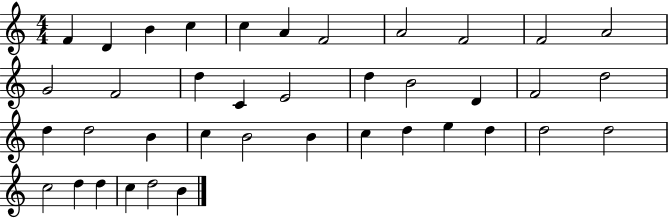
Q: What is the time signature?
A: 4/4